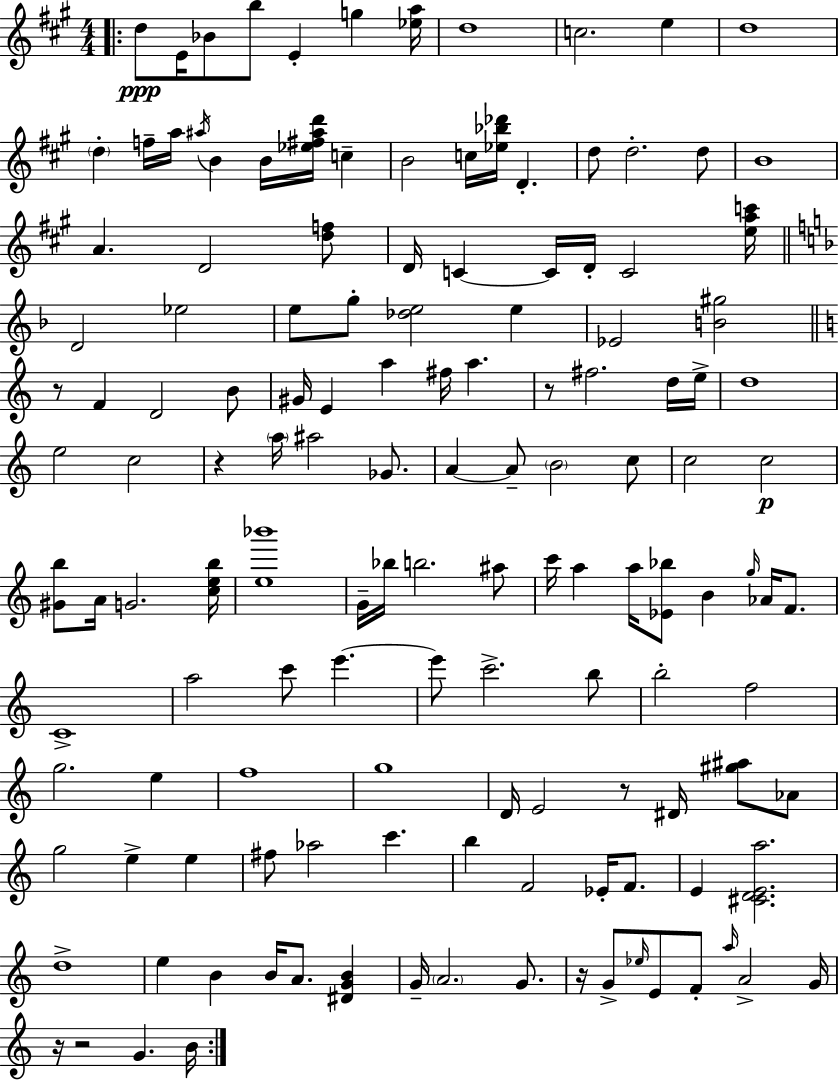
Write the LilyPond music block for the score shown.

{
  \clef treble
  \numericTimeSignature
  \time 4/4
  \key a \major
  \repeat volta 2 { \bar ".|:" d''8\ppp e'16 bes'8 b''8 e'4-. g''4 <ees'' a''>16 | d''1 | c''2. e''4 | d''1 | \break \parenthesize d''4-. f''16-- a''16 \acciaccatura { ais''16 } b'4 b'16 <ees'' fis'' ais'' d'''>16 c''4-- | b'2 c''16 <ees'' bes'' des'''>16 d'4.-. | d''8 d''2.-. d''8 | b'1 | \break a'4. d'2 <d'' f''>8 | d'16 c'4~ c'16 d'16-. c'2 <e'' a'' c'''>16 | \bar "||" \break \key f \major d'2 ees''2 | e''8 g''8-. <des'' e''>2 e''4 | ees'2 <b' gis''>2 | \bar "||" \break \key a \minor r8 f'4 d'2 b'8 | gis'16 e'4 a''4 fis''16 a''4. | r8 fis''2. d''16 e''16-> | d''1 | \break e''2 c''2 | r4 \parenthesize a''16 ais''2 ges'8. | a'4~ a'8-- \parenthesize b'2 c''8 | c''2 c''2\p | \break <gis' b''>8 a'16 g'2. <c'' e'' b''>16 | <e'' bes'''>1 | g'16-- bes''16 b''2. ais''8 | c'''16 a''4 a''16 <ees' bes''>8 b'4 \grace { g''16 } aes'16 f'8. | \break c'1-> | a''2 c'''8 e'''4.~ | e'''8 c'''2.-> b''8 | b''2-. f''2 | \break g''2. e''4 | f''1 | g''1 | d'16 e'2 r8 dis'16 <gis'' ais''>8 aes'8 | \break g''2 e''4-> e''4 | fis''8 aes''2 c'''4. | b''4 f'2 ees'16-. f'8. | e'4 <cis' d' e' a''>2. | \break d''1-> | e''4 b'4 b'16 a'8. <dis' g' b'>4 | g'16-- \parenthesize a'2. g'8. | r16 g'8-> \grace { ees''16 } e'8 f'8-. \grace { a''16 } a'2-> g'16 | \break r16 r2 g'4. b'16 | }
}